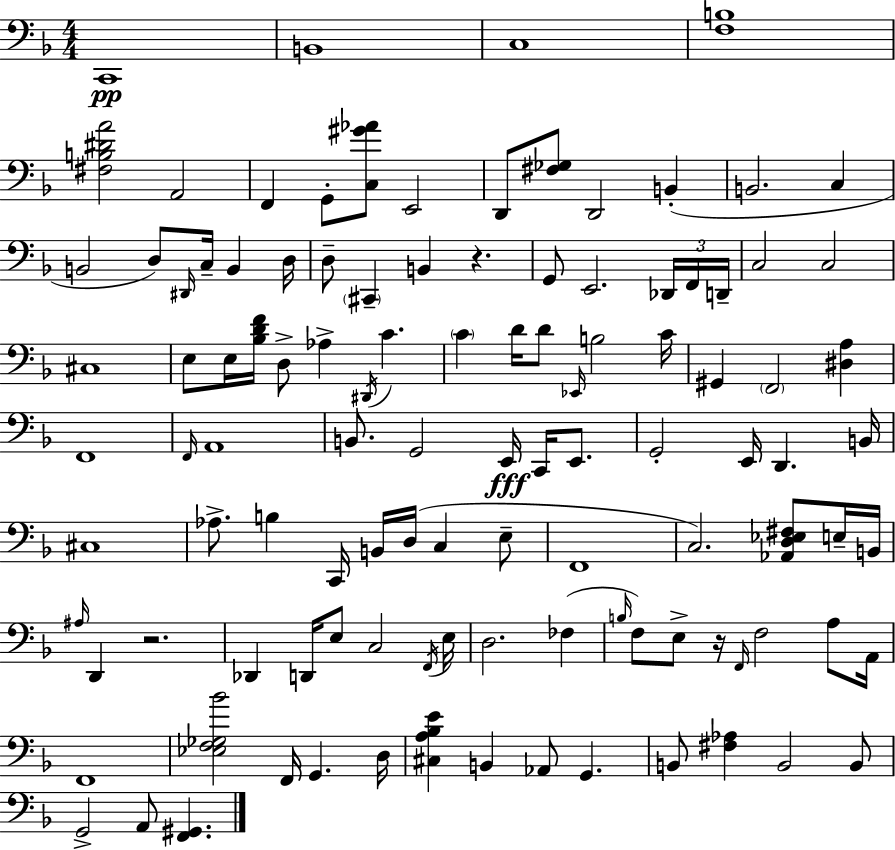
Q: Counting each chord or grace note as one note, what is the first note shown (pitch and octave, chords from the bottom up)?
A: C2